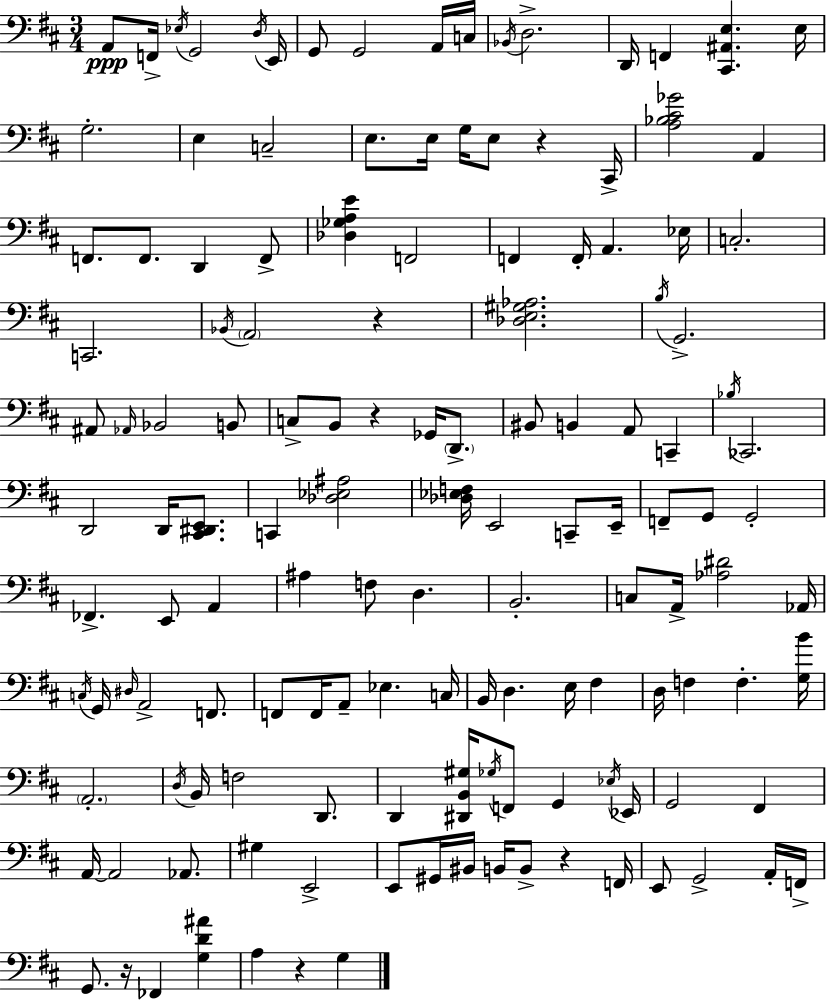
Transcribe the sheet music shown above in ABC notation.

X:1
T:
M:3/4
L:1/8
K:D clef=bass
!ppp!A,, !accent!=F,,/2 {/_E,/2} G,,4 {/D,/2} =E,,/2 | G,, G,,4 A,,/2 =C,/2 | {/_B,,/2} !accent!D,6 | D,,/2 =F,,2 [C,,^A,,E,]3 E,/2 |
.G,6 | E,2 !tenuto!=C,4 | E,3/2 E,/2 G,/2 E, z2 !accent!C,,/2 | [A,_B,C_G]4 A,,2 |
=F,,3/2 =F,,3/2 D,,2 !accent!=F,, | [_D,_G,A,E]2 =F,,4 | =F,,2 .=F,,/2 A,,3 _E,/2 | .=C,6 |
=C,,6 | {/_B,,/2} A,,4 z2 | [_D,E,^G,_A,]6 | {/B,/2} !accent!G,,6 |
^A,, {_A,,/2} _B,,4 =B,, | !accent!=C, B,, z2 _G,,/2 !accent!D,,3/2 | ^B,, =B,,2 A,, !tenuto!=C,,2 | {/_B,/2} _C,,6 |
D,,4 D,,/2 [C,,^D,,E,,]3/2 | =C,,2 [_D,_E,^A,]4 | [_D,_E,=F,]/2 =E,,4 !tenuto!=C,, !tenuto!=E,,/2 | !tenuto!=F,, G,, .G,,4 |
!accent!_F,,3 E,, A,,2 | ^A,2 =F, D,3 | .B,,6 | =C, !accent!A,,/2 [_A,^D]4 _A,,/2 |
{/=C,/2} G,,/2 {^D,/2} !accent!A,,4 =F,,3/2 | =F,, =F,,/2 !tenuto!A,, _E,3 =C,/2 | B,,/2 D,3 E,/2 F,2 | D,/2 =F,2 .=F,3 [G,B]/2 |
.A,,6 | {/D,/2} B,,/2 =F,4 D,,3/2 | D,,2 [^D,,B,,^G,]/2 {/_G,/2} =F,, =G,,2 {/_E,/2} _E,,/2 | G,,4 F,,2 |
A,,/2- A,,4 _A,,3/2 | ^G,2 !accent!E,,4 | E,, ^G,,/2 ^B,,/2 =B,,/2 !accent!=B,, z2 =F,,/2 | E,, !accent!G,,4 .A,,/2 !accent!=F,,/2 |
G,,3/2 z/2 _F,,2 [G,D^A]2 | A,2 z2 G,2 |]